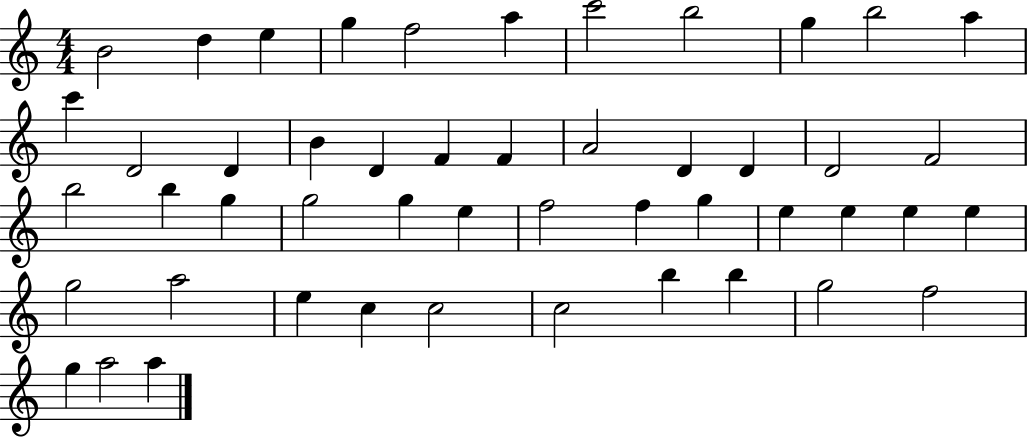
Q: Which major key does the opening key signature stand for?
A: C major